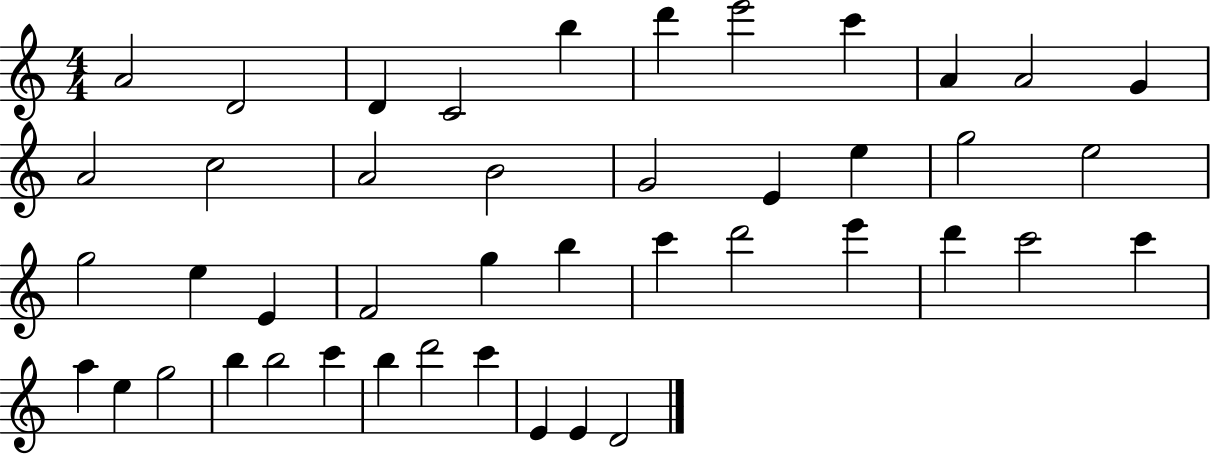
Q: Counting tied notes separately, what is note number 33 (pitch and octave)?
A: A5